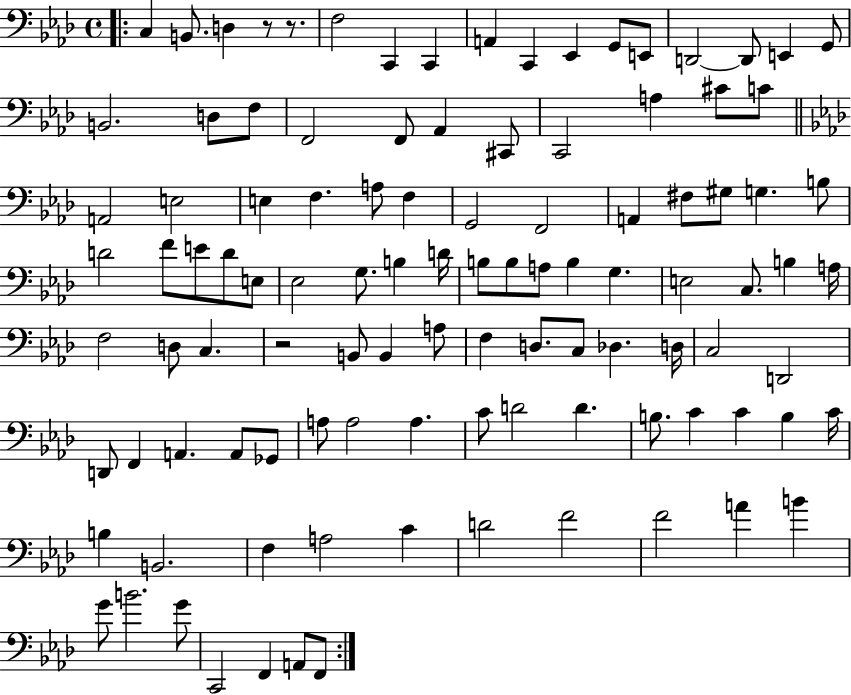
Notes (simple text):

C3/q B2/e. D3/q R/e R/e. F3/h C2/q C2/q A2/q C2/q Eb2/q G2/e E2/e D2/h D2/e E2/q G2/e B2/h. D3/e F3/e F2/h F2/e Ab2/q C#2/e C2/h A3/q C#4/e C4/e A2/h E3/h E3/q F3/q. A3/e F3/q G2/h F2/h A2/q F#3/e G#3/e G3/q. B3/e D4/h F4/e E4/e D4/e E3/e Eb3/h G3/e. B3/q D4/s B3/e B3/e A3/e B3/q G3/q. E3/h C3/e. B3/q A3/s F3/h D3/e C3/q. R/h B2/e B2/q A3/e F3/q D3/e. C3/e Db3/q. D3/s C3/h D2/h D2/e F2/q A2/q. A2/e Gb2/e A3/e A3/h A3/q. C4/e D4/h D4/q. B3/e. C4/q C4/q B3/q C4/s B3/q B2/h. F3/q A3/h C4/q D4/h F4/h F4/h A4/q B4/q G4/e B4/h. G4/e C2/h F2/q A2/e F2/e